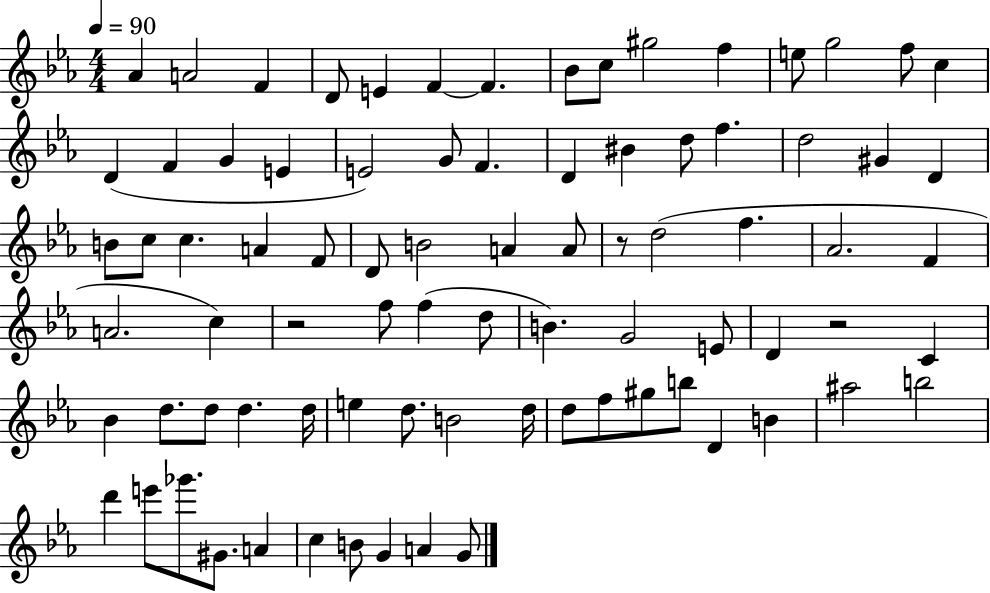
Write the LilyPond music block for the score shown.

{
  \clef treble
  \numericTimeSignature
  \time 4/4
  \key ees \major
  \tempo 4 = 90
  aes'4 a'2 f'4 | d'8 e'4 f'4~ f'4. | bes'8 c''8 gis''2 f''4 | e''8 g''2 f''8 c''4 | \break d'4( f'4 g'4 e'4 | e'2) g'8 f'4. | d'4 bis'4 d''8 f''4. | d''2 gis'4 d'4 | \break b'8 c''8 c''4. a'4 f'8 | d'8 b'2 a'4 a'8 | r8 d''2( f''4. | aes'2. f'4 | \break a'2. c''4) | r2 f''8 f''4( d''8 | b'4.) g'2 e'8 | d'4 r2 c'4 | \break bes'4 d''8. d''8 d''4. d''16 | e''4 d''8. b'2 d''16 | d''8 f''8 gis''8 b''8 d'4 b'4 | ais''2 b''2 | \break d'''4 e'''8 ges'''8. gis'8. a'4 | c''4 b'8 g'4 a'4 g'8 | \bar "|."
}